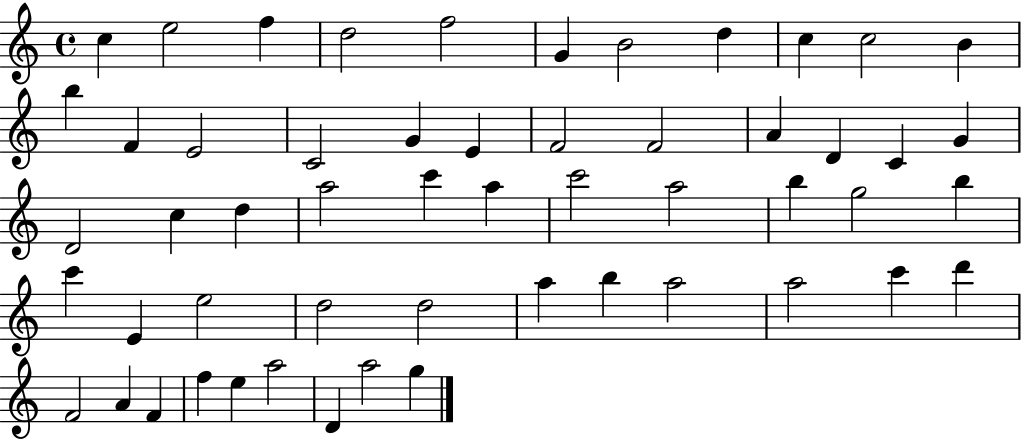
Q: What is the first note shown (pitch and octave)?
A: C5